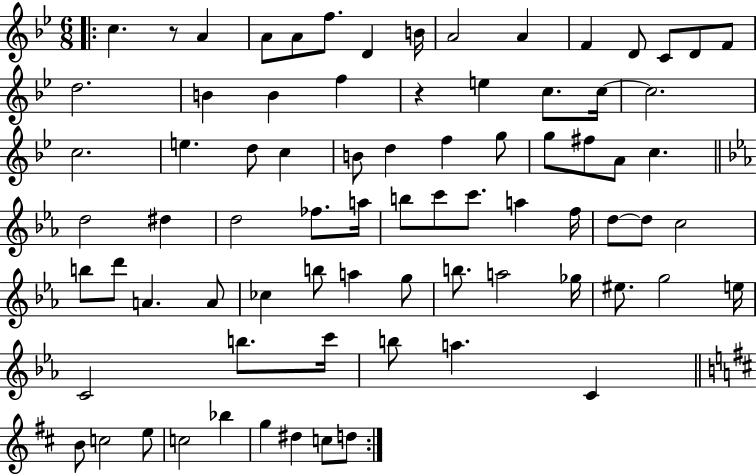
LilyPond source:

{
  \clef treble
  \numericTimeSignature
  \time 6/8
  \key bes \major
  \repeat volta 2 { \bar ".|:" c''4. r8 a'4 | a'8 a'8 f''8. d'4 b'16 | a'2 a'4 | f'4 d'8 c'8 d'8 f'8 | \break d''2. | b'4 b'4 f''4 | r4 e''4 c''8. c''16~ | c''2. | \break c''2. | e''4. d''8 c''4 | b'8 d''4 f''4 g''8 | g''8 fis''8 a'8 c''4. | \break \bar "||" \break \key ees \major d''2 dis''4 | d''2 fes''8. a''16 | b''8 c'''8 c'''8. a''4 f''16 | d''8~ d''8 c''2 | \break b''8 d'''8 a'4. a'8 | ces''4 b''8 a''4 g''8 | b''8. a''2 ges''16 | eis''8. g''2 e''16 | \break c'2 b''8. c'''16 | b''8 a''4. c'4 | \bar "||" \break \key b \minor b'8 c''2 e''8 | c''2 bes''4 | g''4 dis''4 c''8 d''8 | }
}